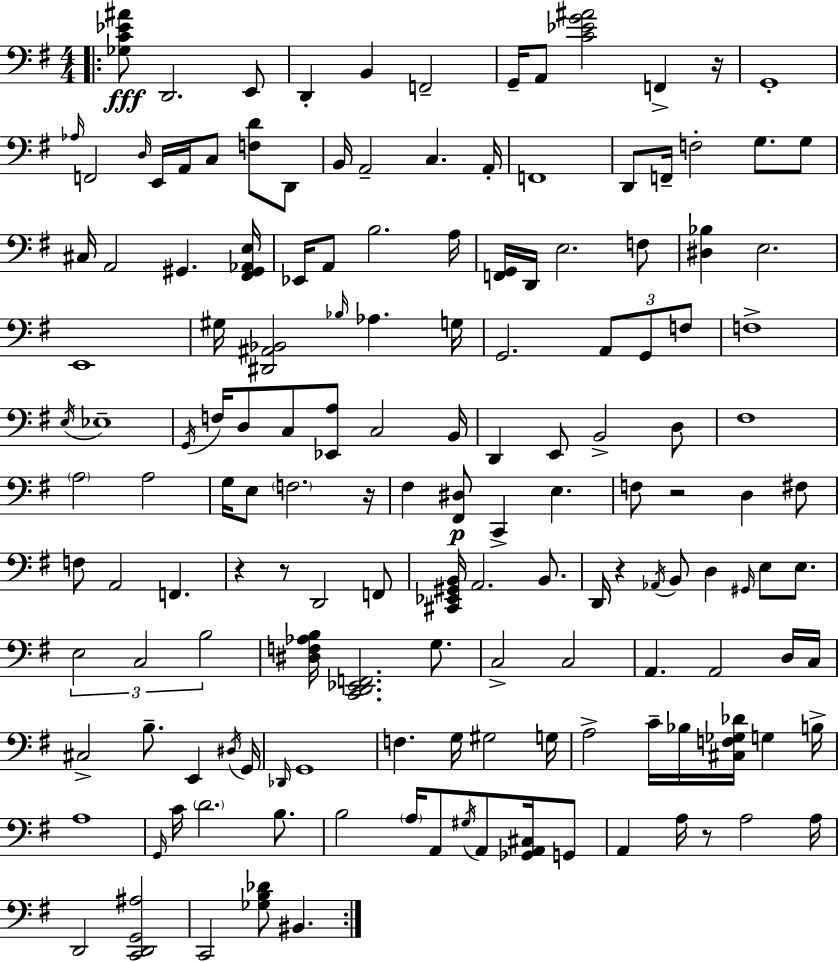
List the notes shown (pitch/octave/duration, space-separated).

[Gb3,C4,Eb4,A#4]/e D2/h. E2/e D2/q B2/q F2/h G2/s A2/e [C4,Eb4,G4,A#4]/h F2/q R/s G2/w {Ab3/s} F2/h {D3/s} E2/s A2/s C3/e [F3,D4]/e D2/e B2/s A2/h C3/q. A2/s F2/w D2/e F2/s F3/h G3/e. G3/e C#3/s A2/h G#2/q. [F#2,G#2,Ab2,E3]/s Eb2/s A2/e B3/h. A3/s [F2,G2]/s D2/s E3/h. F3/e [D#3,Bb3]/q E3/h. E2/w G#3/s [D#2,A#2,Bb2]/h {Bb3/s} Ab3/q. G3/s G2/h. 3(A2/e G2/e F3/e) F3/w {E3/s} Eb3/w {G2/s} F3/s D3/e C3/e [Eb2,A3]/e C3/h B2/s D2/q E2/e B2/h D3/e F#3/w A3/h A3/h G3/s E3/e F3/h. R/s F#3/q [F#2,D#3]/e C2/q E3/q. F3/e R/h D3/q F#3/e F3/e A2/h F2/q. R/q R/e D2/h F2/e [C#2,Eb2,G#2,B2]/s A2/h. B2/e. D2/s R/q {Ab2/s} B2/e D3/q {G#2/s} E3/e E3/e. 3(E3/h C3/h B3/h) [D#3,F3,Ab3,B3]/s [C2,D2,Eb2,F2]/h. G3/e. C3/h C3/h A2/q. A2/h D3/s C3/s C#3/h B3/e. E2/q {D#3/s} G2/s {Db2/s} G2/w F3/q. G3/s G#3/h G3/s A3/h C4/s Bb3/s [C#3,F3,Gb3,Db4]/s G3/q B3/s A3/w {G2/s} C4/s D4/h. B3/e. B3/h A3/s A2/e {G#3/s} A2/e [Gb2,A2,C#3]/s G2/e A2/q A3/s R/e A3/h A3/s D2/h [C2,D2,G2,A#3]/h C2/h [Gb3,B3,Db4]/e B#2/q.